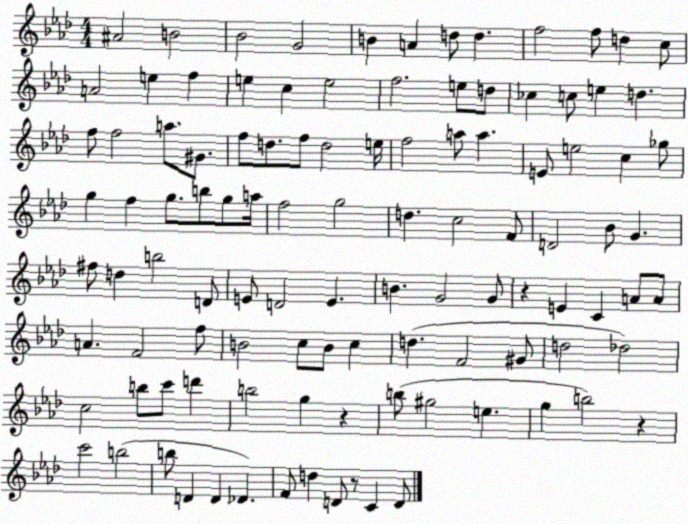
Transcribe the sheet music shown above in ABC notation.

X:1
T:
M:4/4
L:1/8
K:Ab
^A4 =B4 | B4 G4 | =B2 =A2 =d =d3 | f4 f =d2 c |
=A4 =e2 f2 | =e2 c2 =e4 | f6 =e =d | _c2 =c =e2 =d3 |
f f4 =a3/2 ^G3/2 | f =d3/2 f =d4 =e/2 | f4 =a =a3 | =E =e4 c2 _g |
g2 f2 g3/2 =b g =a/2 | f4 g4 | =d3 c4 F | =D4 B G3 |
^f =d2 =b4 =D | =E =D4 =E3 | =B3 G4 G | z2 =E2 C2 =A =A |
=A3 F4 f | =B4 c =B c2 | (=d3 F4 ^G | =d4 _d4) |
c4 =b c' =d'2 | =b4 g2 z2 | (=b ^g4 =e3 | g2 =b4) z2 |
c'4 (=b4 | =b =D2 =D2 _D3) | F =d2 =D z C2 =D |]